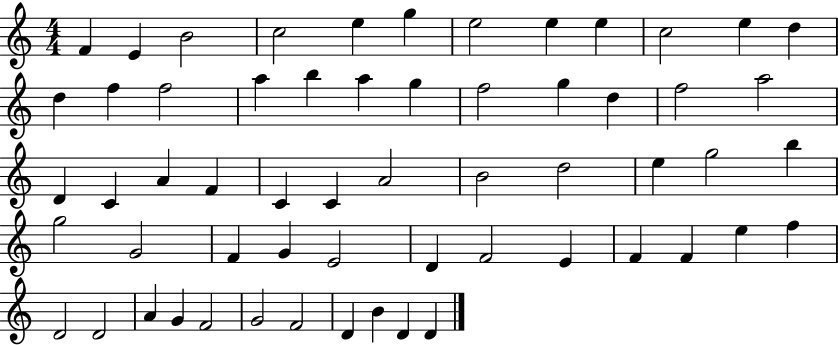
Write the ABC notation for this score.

X:1
T:
M:4/4
L:1/8
K:C
F2 E2 B4 | c4 e2 g2 | e4 e2 e2 | c4 e2 d2 |
d2 f2 f4 | a2 b2 a2 g2 | f4 g2 d2 | f4 a4 |
D2 C2 A2 F2 | C2 C2 A4 | B4 d4 | e2 g4 b2 |
g4 G4 | F2 G2 E4 | D2 F4 E2 | F2 F2 e2 f2 |
D4 D4 | A2 G2 F4 | G4 F4 | D2 B2 D2 D2 |]